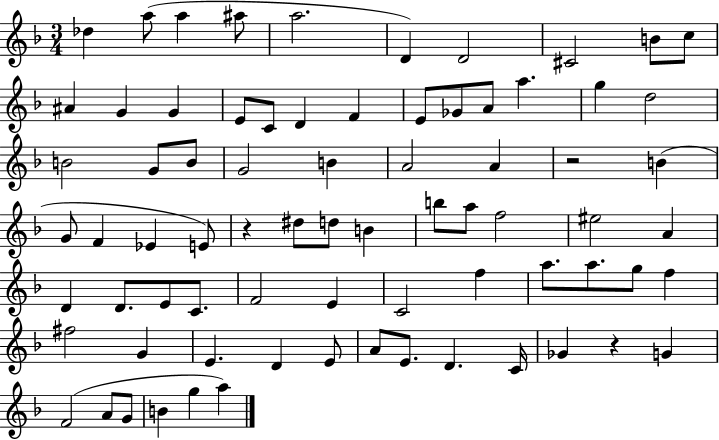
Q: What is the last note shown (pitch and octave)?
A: A5